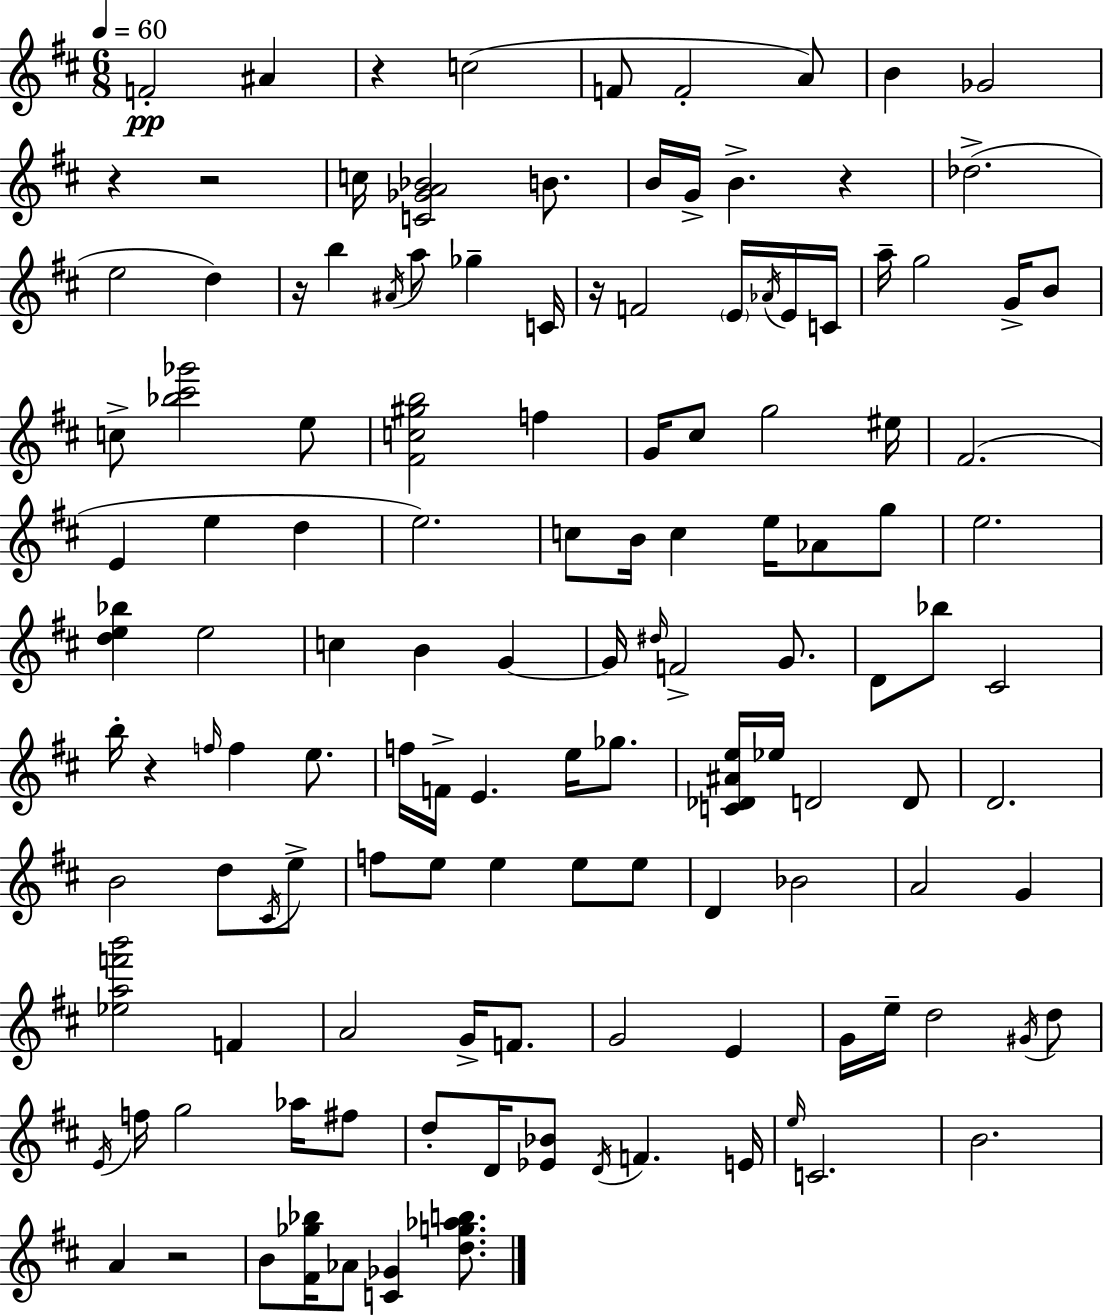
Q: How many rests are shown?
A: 8